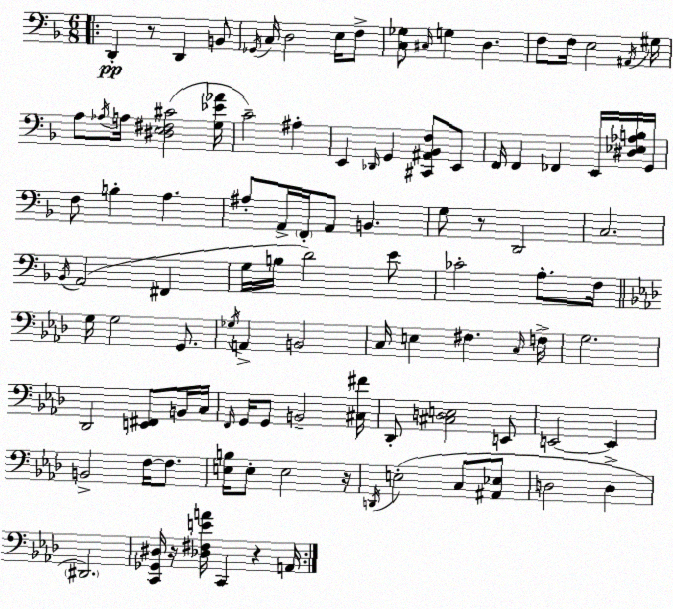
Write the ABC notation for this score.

X:1
T:
M:6/8
L:1/8
K:F clef=bass
|: !pp!.D,,2 z D,,2 =B,, | {/_G,,/2} C,/2 D,4 E,/2 !accent!F, | [C,_G,] {^C,/2} =G,2 D,3 | F, F,/2 E,4 {/^A,,/2} ^G,/2 |
A, {/_A,/2} =A,/2 ([^D,E,^F,^C]4 [G,_E_A]/2 | !tenuto!C4) .^A,2 | E,,2 {_D,,/2} G,,2 [^C,,^A,,B,,F,] E,, | F,,/2 F,,2 _F,,2 E,,/2 [^D,_E,_A,=B,]/2 G,,/2 |
F, .=B,2 A,3 | .^A, !accent!=A,,/2 .F,,/2 =A,, =B,,3 | G, z D,,4 | C,6 |
{/B,,/2} (A,,4 ^F,,2 | G,/2 =B,/2 D4) E | ._C4 .A,3/2 F,/2 ||
K:Fm clef=bass
G,/2 G,4 G,,3/2 | {/_G,/2} !accent!=A,,2 =B,,4 | C,/2 =E,2 ^F,3 {C,/2} !accent!=F,/2 | G,6 |
D,,4 [=E,,^F,,] =B,,/2 C,/2 | {F,,/2} G,,/2 G,, !tenuto!=B,,4 [^C,^F]/2 | .D,, [^C,=D,=E,]4 =E,, | =E,,4- =E,,2 |
!accent!=B,,4 F,/2- F,3/2 | [=E,=B,]/2 .=E, =E,4 z/2 | {/=D,,/2} (.=E,4 C, [^A,,_E,] | =D,4 !accent!=D,2 |
^D,,6) | [C,,_G,,^D,]/2 z/2 [_D,^F,=E=A]/2 C,,2 z2 =A,,/2 :|